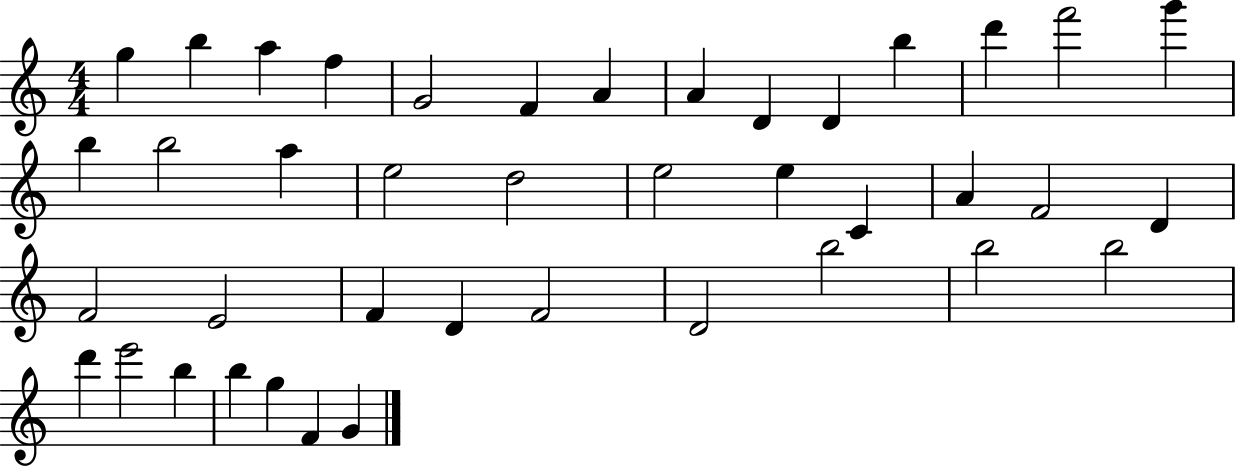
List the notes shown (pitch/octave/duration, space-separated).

G5/q B5/q A5/q F5/q G4/h F4/q A4/q A4/q D4/q D4/q B5/q D6/q F6/h G6/q B5/q B5/h A5/q E5/h D5/h E5/h E5/q C4/q A4/q F4/h D4/q F4/h E4/h F4/q D4/q F4/h D4/h B5/h B5/h B5/h D6/q E6/h B5/q B5/q G5/q F4/q G4/q